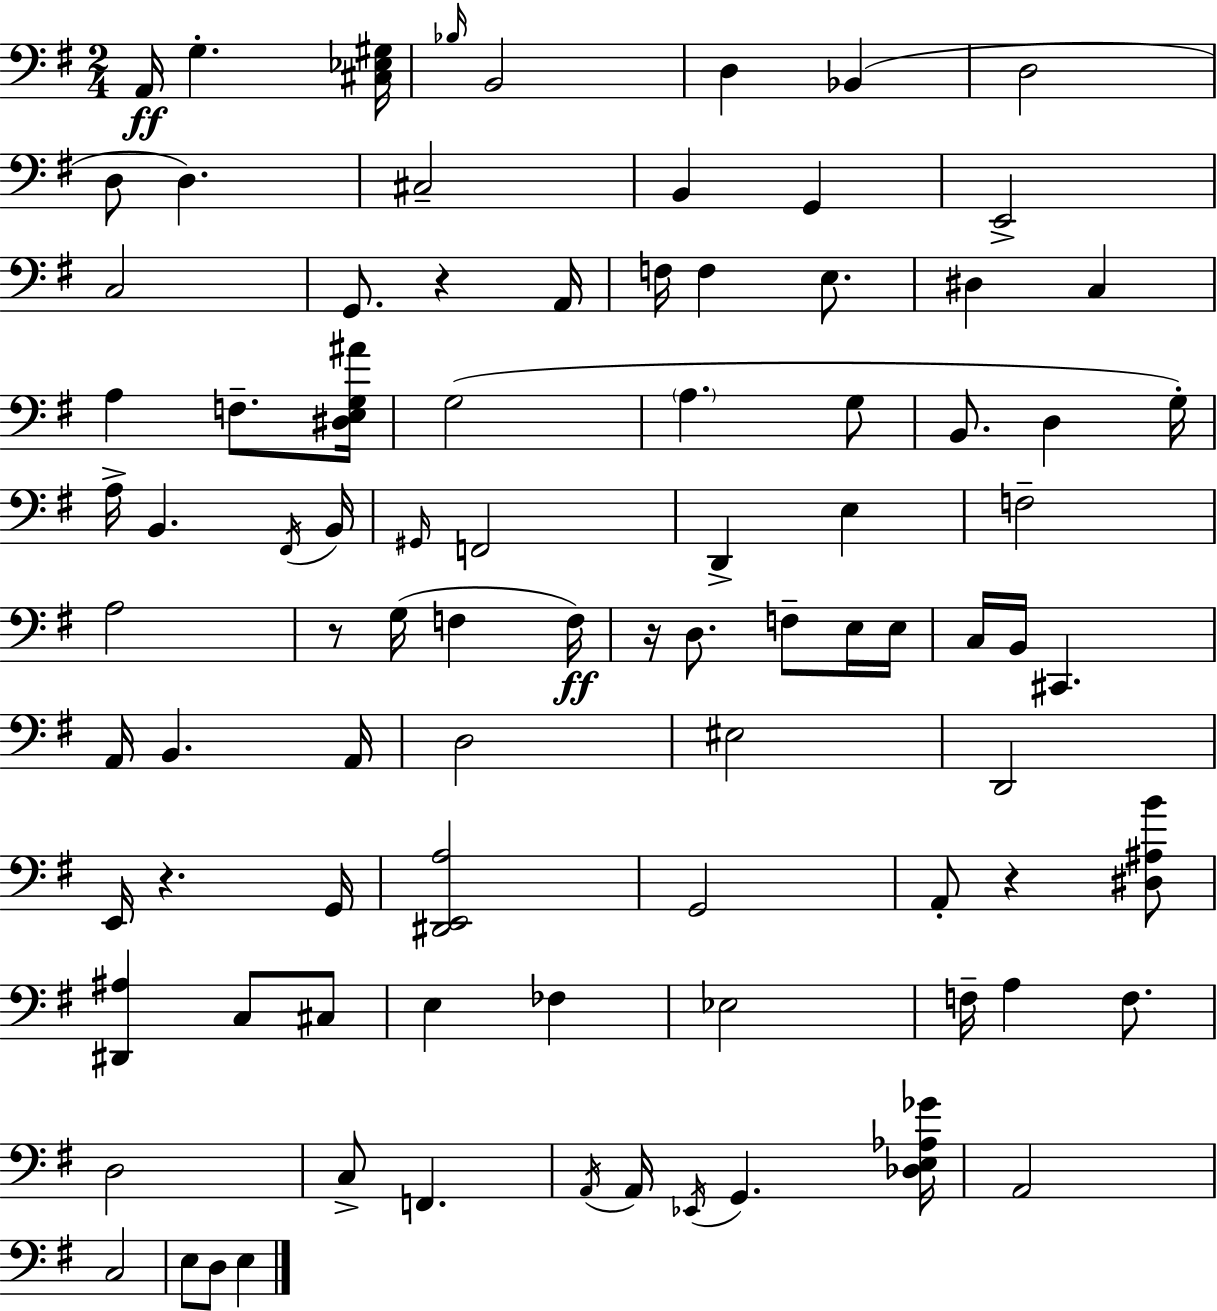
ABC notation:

X:1
T:
M:2/4
L:1/8
K:Em clef=bass
!ff!A,,/2 .G,3 [^C,_E,^G,]/2 | {_B,/2} =B,,4 | D,2 (_B,,2 | D,4 |
D, D,3) | !tenuto!^C,4 | B,,2 G,,2 | !accent!E,,4 |
C,4 | G,,3/2 z2 A,,/2 | =F,/2 =F,2 E,3/2 | ^D,2 C,2 |
A,2 !tenuto!=F,3/2 [^D,E,G,^A]/2 | (G,4 | A,3 G, | B,,3/2 D,2 .G,/2) |
!accent!A,/2 B,,3 {/F,,/2} B,,/2 | {^G,,/2} =F,,4 | !accent!D,,2 E,2 | !tenuto!=F,4 |
A,4 | z (G,/2 =F,2 !ff!=F,/2) | z/2 D,3/2 !tenuto!=F, E,/2 E,/2 | C,/2 B,,/2 ^C,,3 |
A,,/2 B,,3 A,,/2 | D,4 | ^E,4 | D,,4 |
E,,/2 z3 G,,/2 | [^D,,E,,A,]4 | G,,4 | .A,, z2 [^D,^A,B] |
[^D,,^A,]2 C, ^C, | E,2 _F,2 | _E,4 | !tenuto!=F,/2 A,2 =F,3/2 |
D,4 | !accent!C, =F,,3 | {/A,,/2} A,,/2 {/_E,,/2} G,,3 [_D,=E,_A,_G]/2 | A,,4 |
C,4 | E, D, E,2 |]